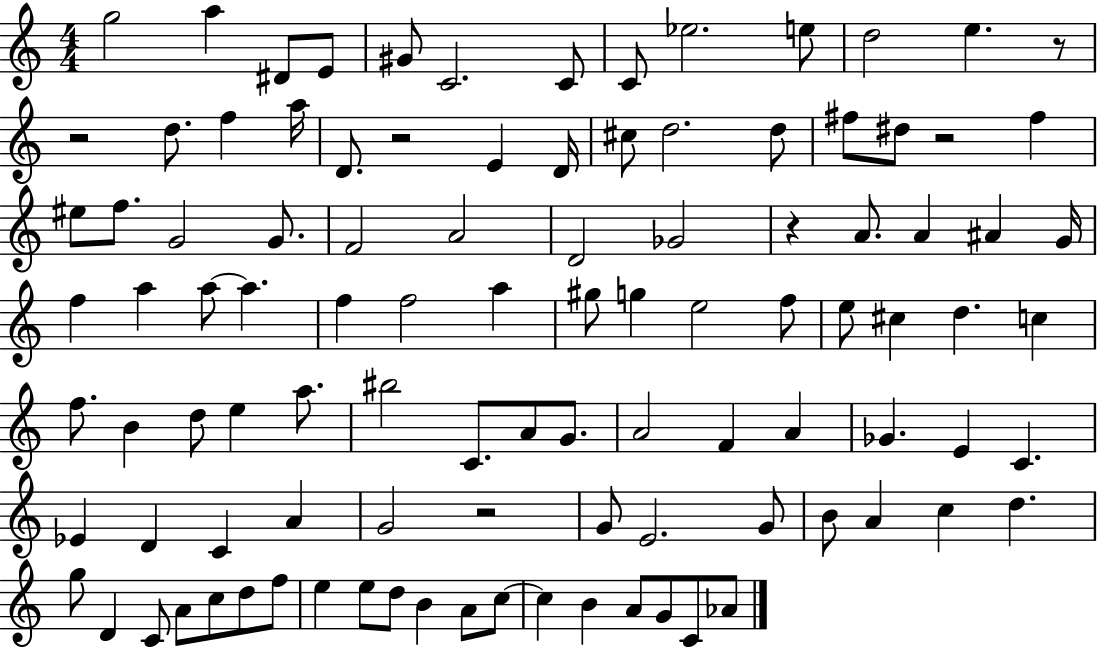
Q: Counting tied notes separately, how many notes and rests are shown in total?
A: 103